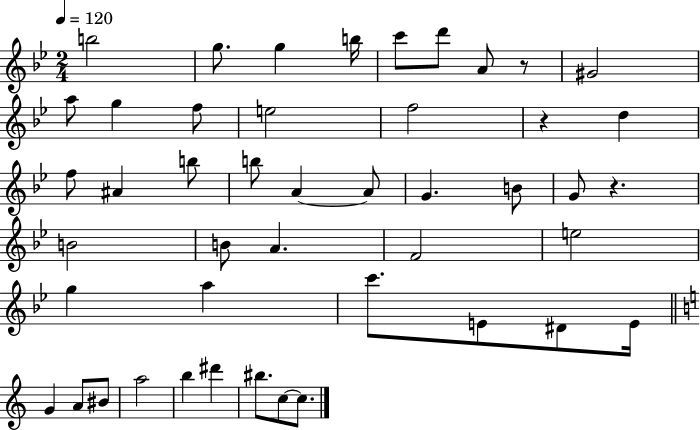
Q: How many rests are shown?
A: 3